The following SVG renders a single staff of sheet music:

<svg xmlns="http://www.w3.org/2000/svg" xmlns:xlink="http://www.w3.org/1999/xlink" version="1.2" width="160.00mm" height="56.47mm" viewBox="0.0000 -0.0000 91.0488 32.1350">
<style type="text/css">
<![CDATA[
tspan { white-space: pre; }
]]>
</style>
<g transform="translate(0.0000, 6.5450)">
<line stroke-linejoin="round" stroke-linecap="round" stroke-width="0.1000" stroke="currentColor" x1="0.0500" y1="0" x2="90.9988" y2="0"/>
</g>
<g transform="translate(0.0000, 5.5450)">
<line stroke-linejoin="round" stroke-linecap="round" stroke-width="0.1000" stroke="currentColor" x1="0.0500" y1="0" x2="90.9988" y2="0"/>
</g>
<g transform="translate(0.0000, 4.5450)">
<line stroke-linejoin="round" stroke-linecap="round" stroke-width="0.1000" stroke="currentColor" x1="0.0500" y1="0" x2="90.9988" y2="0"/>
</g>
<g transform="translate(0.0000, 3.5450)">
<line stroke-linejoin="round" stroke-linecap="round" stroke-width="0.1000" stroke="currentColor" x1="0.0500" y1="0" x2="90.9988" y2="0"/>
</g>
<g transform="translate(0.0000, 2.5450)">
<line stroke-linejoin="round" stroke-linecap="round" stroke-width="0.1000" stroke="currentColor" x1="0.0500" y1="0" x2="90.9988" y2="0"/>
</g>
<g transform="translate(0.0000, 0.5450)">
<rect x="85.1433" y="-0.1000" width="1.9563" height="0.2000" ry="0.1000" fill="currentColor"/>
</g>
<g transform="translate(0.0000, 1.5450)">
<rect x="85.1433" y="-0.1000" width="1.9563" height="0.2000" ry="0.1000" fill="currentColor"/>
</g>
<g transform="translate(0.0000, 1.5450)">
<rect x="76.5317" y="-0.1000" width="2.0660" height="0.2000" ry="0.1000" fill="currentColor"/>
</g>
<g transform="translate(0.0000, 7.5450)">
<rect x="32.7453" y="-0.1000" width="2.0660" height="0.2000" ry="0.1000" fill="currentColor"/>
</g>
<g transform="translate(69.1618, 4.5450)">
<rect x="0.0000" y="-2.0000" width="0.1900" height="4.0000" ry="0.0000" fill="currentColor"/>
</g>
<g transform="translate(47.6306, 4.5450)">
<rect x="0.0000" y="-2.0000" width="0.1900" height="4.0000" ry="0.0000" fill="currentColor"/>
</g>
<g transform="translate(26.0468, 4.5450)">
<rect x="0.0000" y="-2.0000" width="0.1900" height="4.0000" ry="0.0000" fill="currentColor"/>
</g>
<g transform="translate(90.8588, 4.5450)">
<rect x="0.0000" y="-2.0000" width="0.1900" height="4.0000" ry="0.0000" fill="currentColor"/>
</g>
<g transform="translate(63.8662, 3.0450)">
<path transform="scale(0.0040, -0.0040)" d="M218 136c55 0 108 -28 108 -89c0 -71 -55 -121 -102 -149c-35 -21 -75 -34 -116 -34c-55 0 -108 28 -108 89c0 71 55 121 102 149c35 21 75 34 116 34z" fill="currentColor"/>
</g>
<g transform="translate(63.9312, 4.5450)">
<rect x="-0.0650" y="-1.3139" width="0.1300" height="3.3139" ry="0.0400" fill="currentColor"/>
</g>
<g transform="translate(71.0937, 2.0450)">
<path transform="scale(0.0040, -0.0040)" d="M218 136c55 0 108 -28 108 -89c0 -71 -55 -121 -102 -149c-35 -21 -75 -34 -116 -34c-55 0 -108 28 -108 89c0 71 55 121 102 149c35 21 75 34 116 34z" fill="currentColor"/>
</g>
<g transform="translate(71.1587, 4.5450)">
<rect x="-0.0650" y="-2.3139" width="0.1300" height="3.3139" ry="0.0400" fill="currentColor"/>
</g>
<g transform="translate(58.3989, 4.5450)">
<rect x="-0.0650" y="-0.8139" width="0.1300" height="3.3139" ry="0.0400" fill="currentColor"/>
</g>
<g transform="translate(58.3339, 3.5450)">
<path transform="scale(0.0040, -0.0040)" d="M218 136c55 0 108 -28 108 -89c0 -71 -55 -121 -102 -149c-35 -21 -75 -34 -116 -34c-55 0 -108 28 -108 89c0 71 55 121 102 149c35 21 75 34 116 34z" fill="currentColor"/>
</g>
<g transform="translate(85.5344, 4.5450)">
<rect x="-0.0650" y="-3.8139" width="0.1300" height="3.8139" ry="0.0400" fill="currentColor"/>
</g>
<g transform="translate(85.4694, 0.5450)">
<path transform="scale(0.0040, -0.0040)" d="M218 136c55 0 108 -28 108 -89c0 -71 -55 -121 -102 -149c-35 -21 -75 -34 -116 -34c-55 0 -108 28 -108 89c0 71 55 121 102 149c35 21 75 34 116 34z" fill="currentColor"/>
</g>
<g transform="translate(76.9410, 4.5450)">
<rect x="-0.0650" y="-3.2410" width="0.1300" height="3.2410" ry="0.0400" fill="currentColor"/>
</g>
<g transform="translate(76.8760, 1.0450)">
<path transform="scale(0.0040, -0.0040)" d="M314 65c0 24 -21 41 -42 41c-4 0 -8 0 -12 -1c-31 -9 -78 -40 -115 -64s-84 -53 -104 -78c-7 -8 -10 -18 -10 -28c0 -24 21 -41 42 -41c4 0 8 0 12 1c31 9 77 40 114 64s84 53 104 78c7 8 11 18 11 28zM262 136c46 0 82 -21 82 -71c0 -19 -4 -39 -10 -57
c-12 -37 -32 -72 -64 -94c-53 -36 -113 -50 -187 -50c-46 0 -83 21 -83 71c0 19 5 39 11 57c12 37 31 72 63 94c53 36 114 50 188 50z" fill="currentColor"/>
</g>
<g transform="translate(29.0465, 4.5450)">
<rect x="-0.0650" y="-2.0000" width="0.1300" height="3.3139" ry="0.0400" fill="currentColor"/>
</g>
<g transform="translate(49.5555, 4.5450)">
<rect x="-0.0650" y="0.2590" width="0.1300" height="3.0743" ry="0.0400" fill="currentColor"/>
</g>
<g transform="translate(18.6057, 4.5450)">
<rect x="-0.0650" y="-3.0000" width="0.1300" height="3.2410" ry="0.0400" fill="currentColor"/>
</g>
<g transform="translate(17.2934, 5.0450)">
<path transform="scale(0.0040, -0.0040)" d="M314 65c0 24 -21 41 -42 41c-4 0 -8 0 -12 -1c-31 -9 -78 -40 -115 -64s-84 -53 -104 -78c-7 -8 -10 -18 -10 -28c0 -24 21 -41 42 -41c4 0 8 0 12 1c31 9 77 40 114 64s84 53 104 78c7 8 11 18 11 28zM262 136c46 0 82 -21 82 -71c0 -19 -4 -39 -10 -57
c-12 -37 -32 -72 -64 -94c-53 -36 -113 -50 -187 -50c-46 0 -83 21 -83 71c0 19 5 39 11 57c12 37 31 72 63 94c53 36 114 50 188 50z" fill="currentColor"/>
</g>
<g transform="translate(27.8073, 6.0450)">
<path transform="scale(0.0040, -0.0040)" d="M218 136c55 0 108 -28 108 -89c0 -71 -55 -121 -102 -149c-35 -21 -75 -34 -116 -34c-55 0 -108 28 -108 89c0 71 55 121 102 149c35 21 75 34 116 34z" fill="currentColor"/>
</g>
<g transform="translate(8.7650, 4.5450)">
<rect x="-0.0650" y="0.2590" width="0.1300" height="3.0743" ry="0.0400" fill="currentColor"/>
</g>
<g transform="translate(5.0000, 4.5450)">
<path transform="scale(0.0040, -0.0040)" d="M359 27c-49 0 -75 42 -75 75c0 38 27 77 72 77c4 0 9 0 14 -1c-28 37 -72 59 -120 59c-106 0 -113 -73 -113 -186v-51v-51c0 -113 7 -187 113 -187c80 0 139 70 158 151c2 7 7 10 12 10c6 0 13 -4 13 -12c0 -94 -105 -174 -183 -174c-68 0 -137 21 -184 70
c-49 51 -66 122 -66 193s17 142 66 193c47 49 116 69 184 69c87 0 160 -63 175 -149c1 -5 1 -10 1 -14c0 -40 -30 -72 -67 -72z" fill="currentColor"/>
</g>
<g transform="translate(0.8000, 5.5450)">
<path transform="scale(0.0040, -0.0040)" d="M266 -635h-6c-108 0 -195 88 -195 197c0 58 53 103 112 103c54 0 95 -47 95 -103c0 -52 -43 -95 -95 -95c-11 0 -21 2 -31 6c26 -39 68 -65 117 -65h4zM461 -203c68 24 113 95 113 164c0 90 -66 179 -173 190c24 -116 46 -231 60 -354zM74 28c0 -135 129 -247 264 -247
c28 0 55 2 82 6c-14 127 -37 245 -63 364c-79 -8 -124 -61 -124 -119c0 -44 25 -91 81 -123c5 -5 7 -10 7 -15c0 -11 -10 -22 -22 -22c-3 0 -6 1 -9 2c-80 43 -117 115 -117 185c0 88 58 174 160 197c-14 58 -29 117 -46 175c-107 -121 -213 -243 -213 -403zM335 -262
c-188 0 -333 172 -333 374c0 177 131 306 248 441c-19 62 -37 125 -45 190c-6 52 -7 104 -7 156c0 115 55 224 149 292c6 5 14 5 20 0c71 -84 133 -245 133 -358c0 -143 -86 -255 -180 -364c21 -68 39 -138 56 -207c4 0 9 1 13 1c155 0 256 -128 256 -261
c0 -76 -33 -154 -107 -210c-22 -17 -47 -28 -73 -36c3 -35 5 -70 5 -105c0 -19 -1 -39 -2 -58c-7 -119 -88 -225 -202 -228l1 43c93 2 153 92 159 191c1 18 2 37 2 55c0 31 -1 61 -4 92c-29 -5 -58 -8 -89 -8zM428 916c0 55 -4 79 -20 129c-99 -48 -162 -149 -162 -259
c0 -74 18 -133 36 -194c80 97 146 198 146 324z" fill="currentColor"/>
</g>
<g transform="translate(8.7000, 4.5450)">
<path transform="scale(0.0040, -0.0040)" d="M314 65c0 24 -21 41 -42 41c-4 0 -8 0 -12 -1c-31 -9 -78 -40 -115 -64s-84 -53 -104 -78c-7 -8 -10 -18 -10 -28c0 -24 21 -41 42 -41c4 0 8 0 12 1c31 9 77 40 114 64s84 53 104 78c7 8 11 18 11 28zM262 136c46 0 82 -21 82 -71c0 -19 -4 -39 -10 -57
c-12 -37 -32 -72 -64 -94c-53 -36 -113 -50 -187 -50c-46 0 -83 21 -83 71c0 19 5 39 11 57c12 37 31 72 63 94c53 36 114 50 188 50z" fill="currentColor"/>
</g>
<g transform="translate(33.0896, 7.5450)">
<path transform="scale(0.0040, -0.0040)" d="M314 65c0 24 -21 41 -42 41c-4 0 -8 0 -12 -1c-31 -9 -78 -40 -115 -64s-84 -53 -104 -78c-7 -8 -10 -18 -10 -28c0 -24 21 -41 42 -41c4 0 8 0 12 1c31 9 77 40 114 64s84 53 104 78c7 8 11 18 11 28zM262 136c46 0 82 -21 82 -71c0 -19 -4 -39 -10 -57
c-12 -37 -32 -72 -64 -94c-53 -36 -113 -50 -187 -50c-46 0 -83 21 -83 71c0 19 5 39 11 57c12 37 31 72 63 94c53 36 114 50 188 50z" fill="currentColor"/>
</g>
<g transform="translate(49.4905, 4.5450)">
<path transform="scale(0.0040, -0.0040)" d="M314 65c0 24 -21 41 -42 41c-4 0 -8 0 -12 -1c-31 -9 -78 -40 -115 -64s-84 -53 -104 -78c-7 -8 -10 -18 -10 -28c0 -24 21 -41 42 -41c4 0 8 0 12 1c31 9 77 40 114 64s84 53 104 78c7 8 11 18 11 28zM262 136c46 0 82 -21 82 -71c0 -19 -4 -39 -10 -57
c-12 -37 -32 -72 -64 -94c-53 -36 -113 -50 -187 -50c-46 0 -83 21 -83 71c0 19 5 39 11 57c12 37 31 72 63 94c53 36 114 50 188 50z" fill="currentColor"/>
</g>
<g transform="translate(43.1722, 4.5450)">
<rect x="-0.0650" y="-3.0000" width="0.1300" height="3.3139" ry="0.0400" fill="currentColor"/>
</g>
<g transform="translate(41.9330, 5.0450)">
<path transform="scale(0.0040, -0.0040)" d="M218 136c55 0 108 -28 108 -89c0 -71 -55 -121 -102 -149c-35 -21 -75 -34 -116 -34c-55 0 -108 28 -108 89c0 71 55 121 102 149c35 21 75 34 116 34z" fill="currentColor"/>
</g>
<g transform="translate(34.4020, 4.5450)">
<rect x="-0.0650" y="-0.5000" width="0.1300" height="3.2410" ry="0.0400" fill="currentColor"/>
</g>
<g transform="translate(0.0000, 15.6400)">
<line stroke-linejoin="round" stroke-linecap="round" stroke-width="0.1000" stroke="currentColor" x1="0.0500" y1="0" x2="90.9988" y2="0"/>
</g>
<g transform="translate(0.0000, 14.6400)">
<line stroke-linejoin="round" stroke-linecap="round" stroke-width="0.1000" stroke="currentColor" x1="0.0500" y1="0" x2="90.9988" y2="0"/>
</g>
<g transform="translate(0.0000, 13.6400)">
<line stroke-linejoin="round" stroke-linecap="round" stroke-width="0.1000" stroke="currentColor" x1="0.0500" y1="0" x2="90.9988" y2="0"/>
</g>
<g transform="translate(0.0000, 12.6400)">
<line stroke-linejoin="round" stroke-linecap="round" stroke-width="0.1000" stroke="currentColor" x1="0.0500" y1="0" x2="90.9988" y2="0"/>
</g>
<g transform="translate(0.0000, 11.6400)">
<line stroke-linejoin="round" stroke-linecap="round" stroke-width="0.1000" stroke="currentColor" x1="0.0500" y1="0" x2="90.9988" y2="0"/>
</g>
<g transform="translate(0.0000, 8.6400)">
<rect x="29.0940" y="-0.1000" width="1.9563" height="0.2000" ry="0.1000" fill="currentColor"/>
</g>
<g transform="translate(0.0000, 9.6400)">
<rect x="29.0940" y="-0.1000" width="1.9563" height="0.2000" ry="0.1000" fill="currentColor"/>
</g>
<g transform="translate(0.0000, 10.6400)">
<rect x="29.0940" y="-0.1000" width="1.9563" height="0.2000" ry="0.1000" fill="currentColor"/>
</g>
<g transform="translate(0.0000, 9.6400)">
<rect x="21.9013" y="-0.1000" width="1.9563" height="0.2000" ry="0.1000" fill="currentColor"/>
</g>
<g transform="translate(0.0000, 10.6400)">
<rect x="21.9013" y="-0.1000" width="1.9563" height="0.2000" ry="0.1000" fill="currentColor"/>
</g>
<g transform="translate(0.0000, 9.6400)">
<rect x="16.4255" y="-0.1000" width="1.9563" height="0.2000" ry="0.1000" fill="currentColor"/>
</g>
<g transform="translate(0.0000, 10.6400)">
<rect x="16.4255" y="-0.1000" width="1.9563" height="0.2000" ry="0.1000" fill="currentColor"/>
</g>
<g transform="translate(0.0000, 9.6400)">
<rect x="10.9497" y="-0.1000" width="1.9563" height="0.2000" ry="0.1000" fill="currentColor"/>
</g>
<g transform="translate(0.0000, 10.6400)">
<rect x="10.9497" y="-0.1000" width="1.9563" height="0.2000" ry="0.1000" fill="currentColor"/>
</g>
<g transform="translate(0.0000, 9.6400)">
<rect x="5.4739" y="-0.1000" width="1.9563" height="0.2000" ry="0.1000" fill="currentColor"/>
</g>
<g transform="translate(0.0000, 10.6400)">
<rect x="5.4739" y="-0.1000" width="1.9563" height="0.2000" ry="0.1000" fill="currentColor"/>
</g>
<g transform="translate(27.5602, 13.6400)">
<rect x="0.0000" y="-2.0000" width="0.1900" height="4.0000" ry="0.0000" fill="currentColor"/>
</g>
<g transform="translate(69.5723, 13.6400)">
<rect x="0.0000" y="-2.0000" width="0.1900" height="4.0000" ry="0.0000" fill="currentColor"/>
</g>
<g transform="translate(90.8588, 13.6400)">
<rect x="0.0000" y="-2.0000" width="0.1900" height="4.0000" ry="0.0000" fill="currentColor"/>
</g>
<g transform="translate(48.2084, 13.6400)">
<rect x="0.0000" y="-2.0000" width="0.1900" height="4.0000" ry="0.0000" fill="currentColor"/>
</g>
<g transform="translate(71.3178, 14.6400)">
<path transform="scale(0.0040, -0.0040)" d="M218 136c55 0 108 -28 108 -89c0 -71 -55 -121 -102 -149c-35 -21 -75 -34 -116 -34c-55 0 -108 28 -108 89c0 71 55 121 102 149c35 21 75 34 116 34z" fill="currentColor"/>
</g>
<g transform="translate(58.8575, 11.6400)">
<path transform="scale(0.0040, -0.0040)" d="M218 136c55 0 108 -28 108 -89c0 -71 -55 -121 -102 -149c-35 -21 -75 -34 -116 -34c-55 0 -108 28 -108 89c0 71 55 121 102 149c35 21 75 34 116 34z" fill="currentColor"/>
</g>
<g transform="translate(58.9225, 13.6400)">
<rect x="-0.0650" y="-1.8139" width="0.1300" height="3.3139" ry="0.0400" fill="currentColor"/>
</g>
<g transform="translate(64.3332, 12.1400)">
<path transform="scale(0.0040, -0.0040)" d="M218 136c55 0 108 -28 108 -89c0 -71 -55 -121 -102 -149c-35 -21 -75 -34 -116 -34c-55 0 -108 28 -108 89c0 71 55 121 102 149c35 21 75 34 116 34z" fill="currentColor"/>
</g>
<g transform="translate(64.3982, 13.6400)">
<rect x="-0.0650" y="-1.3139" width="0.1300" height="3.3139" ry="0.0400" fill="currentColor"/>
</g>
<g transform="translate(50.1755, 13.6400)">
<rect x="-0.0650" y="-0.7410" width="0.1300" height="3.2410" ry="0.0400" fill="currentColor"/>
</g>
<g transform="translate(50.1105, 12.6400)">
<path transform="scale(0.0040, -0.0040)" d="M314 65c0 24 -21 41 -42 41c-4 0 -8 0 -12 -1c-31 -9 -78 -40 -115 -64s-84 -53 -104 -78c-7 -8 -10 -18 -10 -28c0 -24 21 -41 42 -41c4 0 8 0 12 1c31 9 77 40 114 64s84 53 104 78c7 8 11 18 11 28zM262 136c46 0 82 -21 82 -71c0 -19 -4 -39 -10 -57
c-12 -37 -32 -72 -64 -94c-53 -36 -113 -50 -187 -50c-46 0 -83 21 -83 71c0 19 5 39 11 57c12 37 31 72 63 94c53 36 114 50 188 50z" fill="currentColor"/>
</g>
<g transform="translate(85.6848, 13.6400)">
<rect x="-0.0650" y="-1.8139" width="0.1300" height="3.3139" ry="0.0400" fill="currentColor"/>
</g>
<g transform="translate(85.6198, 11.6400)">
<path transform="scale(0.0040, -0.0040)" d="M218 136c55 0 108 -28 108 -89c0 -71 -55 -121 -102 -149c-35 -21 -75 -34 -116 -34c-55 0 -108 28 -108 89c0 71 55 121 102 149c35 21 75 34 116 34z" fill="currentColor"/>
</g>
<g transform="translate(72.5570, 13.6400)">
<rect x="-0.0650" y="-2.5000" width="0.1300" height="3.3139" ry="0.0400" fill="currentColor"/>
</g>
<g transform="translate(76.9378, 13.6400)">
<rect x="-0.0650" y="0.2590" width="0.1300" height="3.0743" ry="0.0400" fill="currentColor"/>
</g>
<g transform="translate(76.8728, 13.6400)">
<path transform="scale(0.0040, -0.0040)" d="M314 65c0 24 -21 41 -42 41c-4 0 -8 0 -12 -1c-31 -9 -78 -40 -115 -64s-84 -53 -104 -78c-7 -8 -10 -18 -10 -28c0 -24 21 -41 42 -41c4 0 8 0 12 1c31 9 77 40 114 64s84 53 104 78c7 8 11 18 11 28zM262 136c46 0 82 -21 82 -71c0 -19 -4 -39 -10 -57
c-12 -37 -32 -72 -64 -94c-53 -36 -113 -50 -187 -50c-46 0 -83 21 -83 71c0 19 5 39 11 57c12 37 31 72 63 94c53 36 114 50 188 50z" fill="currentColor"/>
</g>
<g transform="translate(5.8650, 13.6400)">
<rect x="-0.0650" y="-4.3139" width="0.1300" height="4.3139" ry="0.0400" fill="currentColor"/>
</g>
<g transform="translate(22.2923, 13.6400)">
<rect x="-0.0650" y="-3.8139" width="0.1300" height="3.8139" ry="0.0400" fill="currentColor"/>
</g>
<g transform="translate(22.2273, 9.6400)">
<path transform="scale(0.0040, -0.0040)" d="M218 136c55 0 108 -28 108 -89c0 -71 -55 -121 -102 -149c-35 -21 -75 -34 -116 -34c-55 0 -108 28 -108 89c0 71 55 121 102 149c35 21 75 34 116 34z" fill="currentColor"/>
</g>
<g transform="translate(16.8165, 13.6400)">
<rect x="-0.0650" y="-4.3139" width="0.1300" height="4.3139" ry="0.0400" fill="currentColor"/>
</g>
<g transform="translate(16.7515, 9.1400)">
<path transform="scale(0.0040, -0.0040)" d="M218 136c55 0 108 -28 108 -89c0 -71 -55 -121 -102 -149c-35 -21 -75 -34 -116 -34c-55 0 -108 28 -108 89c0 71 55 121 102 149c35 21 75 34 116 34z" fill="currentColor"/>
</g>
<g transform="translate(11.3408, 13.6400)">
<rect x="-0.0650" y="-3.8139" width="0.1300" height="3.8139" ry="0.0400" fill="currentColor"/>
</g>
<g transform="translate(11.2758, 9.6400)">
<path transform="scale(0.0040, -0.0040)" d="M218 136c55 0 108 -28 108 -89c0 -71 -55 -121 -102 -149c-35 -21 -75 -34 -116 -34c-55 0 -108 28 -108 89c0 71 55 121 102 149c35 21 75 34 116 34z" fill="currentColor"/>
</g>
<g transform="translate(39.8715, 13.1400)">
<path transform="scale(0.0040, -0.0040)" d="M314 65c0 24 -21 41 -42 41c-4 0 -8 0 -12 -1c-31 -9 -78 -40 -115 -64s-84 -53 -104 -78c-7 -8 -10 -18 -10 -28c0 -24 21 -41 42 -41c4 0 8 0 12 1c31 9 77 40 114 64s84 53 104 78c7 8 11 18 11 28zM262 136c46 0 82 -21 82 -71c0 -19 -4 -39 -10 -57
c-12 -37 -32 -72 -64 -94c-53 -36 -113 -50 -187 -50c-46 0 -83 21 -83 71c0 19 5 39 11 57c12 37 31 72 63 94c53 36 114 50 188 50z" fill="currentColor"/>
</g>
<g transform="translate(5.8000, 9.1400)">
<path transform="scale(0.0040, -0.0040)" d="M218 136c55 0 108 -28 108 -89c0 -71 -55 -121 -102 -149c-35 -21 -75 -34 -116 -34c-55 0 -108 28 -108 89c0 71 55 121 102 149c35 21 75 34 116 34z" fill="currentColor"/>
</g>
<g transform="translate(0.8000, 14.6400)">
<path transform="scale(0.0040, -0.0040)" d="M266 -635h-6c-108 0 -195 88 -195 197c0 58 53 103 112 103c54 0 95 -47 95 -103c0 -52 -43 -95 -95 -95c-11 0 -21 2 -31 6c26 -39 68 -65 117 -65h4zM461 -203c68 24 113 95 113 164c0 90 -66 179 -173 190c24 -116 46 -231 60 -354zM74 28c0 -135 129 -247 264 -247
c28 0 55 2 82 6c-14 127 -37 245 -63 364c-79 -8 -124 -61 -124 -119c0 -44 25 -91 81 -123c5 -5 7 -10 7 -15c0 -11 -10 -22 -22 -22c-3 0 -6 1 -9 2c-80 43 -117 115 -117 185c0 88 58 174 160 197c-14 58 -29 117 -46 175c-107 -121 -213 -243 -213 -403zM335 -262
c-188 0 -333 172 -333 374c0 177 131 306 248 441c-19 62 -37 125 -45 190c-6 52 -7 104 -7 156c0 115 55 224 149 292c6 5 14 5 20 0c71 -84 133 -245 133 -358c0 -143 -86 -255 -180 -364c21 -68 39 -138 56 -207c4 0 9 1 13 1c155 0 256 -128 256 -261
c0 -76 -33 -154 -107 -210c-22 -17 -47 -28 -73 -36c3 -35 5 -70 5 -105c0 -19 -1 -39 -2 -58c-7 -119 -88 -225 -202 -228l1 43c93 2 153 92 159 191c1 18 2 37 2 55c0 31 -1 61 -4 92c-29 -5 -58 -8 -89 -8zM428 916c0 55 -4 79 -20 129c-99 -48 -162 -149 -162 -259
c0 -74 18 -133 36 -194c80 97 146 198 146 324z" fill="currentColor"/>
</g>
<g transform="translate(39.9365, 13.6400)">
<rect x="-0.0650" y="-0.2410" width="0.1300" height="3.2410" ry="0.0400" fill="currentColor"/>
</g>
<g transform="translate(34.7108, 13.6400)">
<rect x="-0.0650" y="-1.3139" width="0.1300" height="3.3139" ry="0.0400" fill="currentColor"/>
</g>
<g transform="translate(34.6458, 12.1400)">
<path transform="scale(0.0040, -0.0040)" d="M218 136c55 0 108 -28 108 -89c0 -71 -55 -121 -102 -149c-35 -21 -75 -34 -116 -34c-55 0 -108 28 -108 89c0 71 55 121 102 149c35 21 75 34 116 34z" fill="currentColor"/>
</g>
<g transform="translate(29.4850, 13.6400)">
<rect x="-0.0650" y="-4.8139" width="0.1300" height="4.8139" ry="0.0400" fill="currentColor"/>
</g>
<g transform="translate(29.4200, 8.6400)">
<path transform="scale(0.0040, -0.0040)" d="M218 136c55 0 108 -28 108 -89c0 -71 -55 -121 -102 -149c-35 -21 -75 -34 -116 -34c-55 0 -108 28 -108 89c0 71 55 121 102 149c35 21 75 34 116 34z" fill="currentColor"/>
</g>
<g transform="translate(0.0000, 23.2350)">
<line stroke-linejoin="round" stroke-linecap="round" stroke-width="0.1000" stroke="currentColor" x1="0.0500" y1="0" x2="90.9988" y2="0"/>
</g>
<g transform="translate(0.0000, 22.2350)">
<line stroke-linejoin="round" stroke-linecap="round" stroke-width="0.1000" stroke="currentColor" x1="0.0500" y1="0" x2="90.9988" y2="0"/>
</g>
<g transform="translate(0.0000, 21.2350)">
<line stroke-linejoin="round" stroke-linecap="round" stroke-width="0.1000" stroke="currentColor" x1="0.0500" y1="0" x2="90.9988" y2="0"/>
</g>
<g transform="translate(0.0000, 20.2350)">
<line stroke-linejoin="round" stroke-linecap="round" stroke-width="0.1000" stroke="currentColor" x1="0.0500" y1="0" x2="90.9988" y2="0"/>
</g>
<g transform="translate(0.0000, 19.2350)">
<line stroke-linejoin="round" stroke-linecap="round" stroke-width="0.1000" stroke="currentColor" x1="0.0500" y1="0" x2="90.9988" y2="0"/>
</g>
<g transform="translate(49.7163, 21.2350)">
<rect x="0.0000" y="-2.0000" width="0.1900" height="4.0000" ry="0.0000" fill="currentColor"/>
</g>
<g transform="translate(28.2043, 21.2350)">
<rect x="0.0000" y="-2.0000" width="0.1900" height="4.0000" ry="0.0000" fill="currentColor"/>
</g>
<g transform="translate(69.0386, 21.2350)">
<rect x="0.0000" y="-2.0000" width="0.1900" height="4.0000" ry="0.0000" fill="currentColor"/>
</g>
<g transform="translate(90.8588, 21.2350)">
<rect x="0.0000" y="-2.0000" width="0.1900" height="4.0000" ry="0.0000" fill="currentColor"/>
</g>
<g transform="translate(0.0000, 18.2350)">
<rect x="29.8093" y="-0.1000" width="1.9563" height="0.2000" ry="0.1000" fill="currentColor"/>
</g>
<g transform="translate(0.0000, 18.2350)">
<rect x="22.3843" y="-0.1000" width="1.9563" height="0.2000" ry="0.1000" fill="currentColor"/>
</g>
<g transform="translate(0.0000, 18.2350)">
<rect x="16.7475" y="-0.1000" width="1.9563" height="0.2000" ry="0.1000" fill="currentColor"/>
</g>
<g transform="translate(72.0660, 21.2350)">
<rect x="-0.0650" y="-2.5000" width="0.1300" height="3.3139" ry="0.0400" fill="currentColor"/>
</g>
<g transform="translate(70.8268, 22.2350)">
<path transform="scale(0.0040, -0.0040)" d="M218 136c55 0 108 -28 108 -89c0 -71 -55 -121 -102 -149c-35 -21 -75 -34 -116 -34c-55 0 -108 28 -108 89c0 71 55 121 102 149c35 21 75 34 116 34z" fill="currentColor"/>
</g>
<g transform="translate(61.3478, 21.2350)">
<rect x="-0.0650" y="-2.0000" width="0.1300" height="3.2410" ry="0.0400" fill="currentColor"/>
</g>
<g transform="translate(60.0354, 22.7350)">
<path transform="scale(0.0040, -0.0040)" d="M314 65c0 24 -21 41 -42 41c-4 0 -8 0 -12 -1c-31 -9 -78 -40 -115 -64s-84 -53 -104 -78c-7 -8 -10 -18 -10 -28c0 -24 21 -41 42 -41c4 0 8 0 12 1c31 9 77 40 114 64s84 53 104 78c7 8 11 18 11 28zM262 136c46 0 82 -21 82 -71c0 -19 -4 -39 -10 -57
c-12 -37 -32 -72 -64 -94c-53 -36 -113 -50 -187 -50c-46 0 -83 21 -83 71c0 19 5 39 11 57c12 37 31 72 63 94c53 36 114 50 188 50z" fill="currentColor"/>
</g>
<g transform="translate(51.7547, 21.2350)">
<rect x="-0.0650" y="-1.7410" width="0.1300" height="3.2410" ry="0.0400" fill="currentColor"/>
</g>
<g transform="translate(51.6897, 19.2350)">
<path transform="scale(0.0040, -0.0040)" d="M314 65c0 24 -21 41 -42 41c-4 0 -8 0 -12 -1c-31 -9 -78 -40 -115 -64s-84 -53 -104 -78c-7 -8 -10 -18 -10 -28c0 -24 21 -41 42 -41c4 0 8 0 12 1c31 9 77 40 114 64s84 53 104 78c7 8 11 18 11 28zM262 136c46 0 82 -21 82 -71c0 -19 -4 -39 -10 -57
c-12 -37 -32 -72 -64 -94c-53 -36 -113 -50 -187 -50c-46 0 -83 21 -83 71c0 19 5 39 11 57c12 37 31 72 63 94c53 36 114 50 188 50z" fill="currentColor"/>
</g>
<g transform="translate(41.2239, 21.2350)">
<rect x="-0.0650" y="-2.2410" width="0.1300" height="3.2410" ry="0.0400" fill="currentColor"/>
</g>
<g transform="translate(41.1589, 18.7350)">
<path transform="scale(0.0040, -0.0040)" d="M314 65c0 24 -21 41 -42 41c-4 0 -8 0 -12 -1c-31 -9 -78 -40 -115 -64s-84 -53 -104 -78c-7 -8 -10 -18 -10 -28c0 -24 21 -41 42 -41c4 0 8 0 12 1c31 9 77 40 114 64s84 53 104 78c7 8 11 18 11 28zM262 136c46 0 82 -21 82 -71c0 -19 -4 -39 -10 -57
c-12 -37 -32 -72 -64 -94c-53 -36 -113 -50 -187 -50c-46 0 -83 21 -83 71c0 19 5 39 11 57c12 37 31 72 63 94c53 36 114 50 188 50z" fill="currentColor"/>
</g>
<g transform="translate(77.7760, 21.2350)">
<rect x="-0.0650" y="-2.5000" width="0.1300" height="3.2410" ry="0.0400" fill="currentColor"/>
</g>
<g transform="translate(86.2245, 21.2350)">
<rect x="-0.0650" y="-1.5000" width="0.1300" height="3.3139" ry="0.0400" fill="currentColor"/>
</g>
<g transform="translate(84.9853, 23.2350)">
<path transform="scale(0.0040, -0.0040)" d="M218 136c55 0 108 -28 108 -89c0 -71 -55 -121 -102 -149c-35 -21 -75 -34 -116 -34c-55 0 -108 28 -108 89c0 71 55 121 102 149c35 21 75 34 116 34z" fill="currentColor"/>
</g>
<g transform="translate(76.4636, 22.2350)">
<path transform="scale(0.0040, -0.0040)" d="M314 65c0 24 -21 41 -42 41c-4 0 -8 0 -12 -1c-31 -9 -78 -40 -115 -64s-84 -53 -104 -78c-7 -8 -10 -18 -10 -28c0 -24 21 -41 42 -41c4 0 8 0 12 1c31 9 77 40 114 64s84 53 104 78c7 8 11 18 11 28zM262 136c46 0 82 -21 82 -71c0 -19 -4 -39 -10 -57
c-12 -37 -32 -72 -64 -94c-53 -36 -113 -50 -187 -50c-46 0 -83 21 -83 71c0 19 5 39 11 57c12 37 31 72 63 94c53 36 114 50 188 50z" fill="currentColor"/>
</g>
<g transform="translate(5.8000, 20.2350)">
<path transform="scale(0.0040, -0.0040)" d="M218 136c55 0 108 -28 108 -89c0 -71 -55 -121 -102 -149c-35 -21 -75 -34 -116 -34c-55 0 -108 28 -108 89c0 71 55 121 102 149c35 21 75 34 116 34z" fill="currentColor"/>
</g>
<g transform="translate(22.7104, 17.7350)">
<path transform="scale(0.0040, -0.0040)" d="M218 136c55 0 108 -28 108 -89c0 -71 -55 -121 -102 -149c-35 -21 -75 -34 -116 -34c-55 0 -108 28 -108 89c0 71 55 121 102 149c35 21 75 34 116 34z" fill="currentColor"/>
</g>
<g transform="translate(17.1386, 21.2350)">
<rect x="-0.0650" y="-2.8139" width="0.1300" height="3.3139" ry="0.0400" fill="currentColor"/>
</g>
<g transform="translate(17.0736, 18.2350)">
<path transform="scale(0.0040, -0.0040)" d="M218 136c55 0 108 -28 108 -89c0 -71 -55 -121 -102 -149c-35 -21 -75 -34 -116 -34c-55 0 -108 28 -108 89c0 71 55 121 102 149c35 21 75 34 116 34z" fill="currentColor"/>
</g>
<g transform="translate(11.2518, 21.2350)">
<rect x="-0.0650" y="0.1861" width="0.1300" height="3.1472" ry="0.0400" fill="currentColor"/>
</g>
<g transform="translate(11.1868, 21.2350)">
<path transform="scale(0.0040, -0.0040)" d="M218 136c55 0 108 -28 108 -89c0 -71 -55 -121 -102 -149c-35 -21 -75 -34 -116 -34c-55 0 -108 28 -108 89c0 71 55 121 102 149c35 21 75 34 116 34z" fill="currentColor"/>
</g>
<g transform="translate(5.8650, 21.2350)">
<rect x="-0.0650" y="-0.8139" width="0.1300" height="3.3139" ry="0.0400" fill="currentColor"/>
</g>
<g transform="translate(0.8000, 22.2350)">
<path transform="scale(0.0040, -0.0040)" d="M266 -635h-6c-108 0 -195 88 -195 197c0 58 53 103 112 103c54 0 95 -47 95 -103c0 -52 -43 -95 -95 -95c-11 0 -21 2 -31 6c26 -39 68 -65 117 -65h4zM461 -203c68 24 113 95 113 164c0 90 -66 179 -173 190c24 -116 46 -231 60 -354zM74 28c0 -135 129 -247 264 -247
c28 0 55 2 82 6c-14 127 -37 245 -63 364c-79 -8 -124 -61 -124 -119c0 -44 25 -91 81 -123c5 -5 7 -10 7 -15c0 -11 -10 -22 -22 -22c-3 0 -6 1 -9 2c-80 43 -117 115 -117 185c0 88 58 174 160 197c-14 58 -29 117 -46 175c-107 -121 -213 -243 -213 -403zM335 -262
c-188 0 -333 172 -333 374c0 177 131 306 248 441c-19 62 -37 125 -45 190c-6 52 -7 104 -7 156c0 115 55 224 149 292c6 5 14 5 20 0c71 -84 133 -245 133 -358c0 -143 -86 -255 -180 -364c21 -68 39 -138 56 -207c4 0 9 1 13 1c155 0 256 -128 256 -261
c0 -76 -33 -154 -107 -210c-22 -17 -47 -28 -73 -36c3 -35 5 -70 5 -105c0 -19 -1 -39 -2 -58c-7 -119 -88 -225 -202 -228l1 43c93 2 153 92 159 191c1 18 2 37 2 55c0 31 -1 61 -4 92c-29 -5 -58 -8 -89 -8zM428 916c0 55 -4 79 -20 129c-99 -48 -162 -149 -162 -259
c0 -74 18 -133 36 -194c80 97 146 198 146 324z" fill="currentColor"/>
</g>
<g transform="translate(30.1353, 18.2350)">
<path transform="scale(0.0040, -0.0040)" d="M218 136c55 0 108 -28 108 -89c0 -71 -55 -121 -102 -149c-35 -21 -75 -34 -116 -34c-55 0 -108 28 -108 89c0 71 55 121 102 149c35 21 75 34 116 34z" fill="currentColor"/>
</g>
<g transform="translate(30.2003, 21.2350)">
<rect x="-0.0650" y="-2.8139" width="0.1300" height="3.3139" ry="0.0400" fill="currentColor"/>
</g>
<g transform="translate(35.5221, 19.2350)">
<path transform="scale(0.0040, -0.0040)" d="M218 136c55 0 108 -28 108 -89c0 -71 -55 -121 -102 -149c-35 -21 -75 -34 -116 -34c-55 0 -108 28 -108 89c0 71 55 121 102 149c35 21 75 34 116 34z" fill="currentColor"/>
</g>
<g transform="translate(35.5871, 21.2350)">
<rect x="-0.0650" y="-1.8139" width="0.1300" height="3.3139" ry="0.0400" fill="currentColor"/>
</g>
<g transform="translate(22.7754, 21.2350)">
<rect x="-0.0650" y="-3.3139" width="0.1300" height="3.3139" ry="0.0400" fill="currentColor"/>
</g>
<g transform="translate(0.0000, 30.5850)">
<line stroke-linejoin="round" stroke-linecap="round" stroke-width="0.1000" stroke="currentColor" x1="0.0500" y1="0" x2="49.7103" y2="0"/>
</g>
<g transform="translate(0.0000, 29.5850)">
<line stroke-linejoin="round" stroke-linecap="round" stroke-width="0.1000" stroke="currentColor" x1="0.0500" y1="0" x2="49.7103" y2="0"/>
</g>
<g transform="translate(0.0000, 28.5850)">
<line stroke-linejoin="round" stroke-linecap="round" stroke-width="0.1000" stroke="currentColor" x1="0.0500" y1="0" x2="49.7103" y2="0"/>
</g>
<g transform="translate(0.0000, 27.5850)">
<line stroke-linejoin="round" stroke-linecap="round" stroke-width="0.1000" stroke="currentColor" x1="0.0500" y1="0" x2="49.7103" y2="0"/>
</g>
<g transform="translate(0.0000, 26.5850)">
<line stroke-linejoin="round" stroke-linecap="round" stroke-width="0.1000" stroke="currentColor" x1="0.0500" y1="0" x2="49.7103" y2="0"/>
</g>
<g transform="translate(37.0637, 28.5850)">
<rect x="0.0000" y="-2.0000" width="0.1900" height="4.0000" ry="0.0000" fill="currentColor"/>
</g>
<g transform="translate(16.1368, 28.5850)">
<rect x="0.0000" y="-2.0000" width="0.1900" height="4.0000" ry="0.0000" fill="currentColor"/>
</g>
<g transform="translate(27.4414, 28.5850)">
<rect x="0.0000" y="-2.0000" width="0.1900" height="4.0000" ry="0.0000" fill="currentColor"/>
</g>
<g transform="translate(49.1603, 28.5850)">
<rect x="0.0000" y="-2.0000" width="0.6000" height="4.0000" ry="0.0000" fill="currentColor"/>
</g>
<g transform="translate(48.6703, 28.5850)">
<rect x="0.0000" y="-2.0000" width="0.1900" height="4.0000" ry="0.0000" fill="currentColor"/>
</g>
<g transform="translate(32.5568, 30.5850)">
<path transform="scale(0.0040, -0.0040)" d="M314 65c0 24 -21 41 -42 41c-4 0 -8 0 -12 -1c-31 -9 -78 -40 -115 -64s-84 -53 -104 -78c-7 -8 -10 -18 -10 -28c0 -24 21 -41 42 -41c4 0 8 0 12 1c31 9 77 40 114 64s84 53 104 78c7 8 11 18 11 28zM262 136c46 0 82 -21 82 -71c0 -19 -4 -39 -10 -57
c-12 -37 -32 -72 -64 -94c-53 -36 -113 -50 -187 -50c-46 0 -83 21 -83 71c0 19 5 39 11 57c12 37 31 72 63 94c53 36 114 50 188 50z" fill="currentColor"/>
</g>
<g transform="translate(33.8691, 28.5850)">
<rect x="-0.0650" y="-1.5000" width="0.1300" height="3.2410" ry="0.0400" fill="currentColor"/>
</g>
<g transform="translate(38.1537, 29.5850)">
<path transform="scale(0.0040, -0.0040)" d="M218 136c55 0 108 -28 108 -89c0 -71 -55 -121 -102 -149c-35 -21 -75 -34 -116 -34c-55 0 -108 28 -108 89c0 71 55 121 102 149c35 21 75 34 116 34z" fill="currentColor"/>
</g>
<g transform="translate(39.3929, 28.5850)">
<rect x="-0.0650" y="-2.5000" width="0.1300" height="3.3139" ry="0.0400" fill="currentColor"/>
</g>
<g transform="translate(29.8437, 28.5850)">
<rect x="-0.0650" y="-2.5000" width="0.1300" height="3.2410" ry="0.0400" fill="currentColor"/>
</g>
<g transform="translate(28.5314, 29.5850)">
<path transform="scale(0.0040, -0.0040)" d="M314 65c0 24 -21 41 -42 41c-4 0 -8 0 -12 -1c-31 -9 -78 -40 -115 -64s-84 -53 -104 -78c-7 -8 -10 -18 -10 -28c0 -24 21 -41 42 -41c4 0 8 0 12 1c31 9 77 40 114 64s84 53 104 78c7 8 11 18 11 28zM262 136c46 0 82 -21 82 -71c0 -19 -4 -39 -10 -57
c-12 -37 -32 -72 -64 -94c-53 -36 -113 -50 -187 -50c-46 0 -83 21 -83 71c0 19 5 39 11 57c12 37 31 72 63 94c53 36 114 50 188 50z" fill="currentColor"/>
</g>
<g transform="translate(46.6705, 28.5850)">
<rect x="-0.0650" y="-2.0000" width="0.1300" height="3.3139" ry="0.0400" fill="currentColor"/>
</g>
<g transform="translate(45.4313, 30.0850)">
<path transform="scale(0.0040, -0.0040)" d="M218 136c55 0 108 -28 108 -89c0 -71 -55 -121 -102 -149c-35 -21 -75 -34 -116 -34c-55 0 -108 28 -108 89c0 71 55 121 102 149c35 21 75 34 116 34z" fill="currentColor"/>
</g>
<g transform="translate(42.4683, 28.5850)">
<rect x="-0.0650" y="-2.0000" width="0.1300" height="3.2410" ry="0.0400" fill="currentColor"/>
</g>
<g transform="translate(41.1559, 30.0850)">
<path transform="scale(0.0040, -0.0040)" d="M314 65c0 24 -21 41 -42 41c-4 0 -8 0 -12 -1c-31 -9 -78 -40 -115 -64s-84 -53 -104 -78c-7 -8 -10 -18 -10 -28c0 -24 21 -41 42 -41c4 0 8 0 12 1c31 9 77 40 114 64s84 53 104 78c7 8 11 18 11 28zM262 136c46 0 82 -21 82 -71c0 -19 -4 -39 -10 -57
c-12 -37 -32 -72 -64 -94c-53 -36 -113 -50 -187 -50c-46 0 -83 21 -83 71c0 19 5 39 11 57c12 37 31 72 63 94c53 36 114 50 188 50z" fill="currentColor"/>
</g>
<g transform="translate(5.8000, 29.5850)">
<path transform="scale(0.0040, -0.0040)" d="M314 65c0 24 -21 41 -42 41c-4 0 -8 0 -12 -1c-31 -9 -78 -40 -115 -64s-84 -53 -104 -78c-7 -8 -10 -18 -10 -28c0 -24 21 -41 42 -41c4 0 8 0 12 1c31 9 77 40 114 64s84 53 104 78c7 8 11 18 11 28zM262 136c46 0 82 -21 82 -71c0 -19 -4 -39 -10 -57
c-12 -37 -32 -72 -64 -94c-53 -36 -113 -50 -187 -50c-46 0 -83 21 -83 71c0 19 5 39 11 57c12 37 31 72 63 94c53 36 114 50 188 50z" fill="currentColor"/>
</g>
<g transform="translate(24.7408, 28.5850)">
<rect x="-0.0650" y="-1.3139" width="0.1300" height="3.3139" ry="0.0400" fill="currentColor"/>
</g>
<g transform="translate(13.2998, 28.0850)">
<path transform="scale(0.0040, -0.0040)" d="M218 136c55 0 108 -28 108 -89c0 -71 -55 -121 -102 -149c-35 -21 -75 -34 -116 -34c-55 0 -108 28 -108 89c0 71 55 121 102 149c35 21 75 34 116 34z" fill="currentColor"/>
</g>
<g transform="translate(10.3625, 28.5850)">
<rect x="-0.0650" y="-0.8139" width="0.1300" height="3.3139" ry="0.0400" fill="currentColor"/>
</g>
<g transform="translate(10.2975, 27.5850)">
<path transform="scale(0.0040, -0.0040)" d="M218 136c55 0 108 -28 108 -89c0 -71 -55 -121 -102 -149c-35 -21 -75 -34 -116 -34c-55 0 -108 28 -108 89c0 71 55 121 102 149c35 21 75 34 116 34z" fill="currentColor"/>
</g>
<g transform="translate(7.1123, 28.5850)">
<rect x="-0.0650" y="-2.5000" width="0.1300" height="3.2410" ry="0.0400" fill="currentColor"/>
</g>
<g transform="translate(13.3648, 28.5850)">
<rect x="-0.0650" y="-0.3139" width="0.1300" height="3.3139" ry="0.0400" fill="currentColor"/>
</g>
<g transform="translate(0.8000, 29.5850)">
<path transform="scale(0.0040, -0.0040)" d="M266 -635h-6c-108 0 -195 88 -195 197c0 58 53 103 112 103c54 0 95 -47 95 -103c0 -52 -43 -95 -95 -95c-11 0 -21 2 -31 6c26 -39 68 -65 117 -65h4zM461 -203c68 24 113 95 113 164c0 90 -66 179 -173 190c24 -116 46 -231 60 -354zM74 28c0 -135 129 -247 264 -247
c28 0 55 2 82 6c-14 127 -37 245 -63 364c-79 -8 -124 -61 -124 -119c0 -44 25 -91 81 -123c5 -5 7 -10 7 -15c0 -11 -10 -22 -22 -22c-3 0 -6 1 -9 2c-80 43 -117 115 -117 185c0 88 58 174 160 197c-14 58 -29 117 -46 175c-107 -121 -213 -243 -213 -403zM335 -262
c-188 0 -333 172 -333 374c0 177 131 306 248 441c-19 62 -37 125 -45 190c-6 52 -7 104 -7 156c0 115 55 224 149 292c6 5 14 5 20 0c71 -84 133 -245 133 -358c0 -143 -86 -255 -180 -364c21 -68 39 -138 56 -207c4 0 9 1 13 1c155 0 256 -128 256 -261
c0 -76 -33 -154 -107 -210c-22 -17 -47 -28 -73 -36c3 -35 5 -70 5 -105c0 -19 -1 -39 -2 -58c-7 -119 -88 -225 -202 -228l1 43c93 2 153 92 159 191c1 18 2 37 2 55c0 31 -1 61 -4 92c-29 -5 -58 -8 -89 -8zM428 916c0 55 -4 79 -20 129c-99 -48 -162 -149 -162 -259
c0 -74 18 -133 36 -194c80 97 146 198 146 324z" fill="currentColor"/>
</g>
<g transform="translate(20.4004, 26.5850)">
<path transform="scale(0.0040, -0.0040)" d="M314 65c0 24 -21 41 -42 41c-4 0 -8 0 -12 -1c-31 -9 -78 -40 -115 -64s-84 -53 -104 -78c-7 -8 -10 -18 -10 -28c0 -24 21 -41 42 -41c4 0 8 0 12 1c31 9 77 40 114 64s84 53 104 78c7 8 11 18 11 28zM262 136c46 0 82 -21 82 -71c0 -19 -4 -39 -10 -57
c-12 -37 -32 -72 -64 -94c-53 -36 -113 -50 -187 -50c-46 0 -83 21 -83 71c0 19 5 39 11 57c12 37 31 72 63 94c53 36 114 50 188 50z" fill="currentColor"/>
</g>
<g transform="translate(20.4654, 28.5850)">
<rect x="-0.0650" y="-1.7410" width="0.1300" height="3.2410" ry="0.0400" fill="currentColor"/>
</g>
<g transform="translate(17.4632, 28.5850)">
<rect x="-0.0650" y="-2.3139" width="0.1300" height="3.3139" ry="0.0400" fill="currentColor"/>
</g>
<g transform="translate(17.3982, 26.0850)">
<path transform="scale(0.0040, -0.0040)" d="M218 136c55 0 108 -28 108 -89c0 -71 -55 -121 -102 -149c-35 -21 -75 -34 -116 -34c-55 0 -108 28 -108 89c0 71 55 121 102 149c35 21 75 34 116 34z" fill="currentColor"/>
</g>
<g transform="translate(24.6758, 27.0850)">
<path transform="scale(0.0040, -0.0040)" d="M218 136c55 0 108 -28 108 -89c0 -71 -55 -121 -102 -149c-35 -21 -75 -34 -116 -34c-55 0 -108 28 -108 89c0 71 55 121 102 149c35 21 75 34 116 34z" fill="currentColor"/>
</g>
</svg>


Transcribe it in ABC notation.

X:1
T:
M:C
L:1/8
K:C
B4 A4 | F2 C4 A2 | B4 d2 e2 | g2 b4 c'2 |
d'2 c'2 d'2 c'2 | e'2 e2 c4 | d4 f2 e2 | G2 B4 f2 |
d2 B2 a2 b2 | a2 f2 g4 | f4 F4 | G2 G4 E2 |
G4 d2 c2 | g2 f4 e2 | G4 E4 | G2 F4 F2 |]